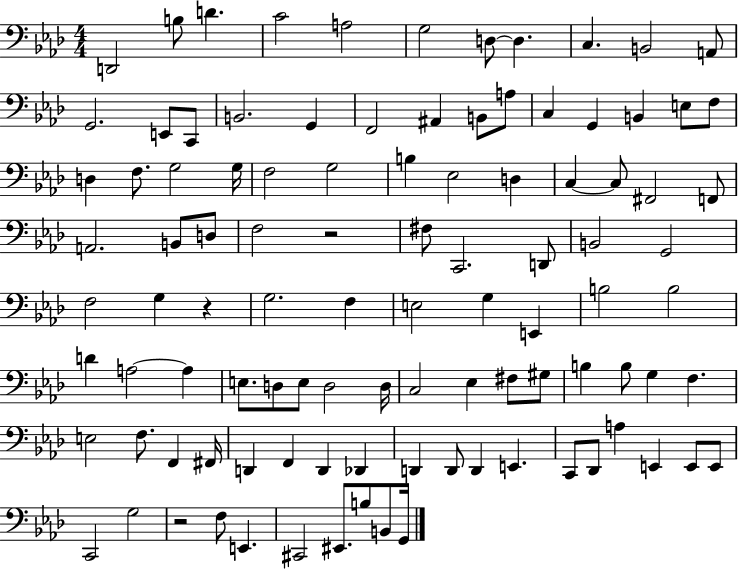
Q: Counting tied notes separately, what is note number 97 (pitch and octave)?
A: B3